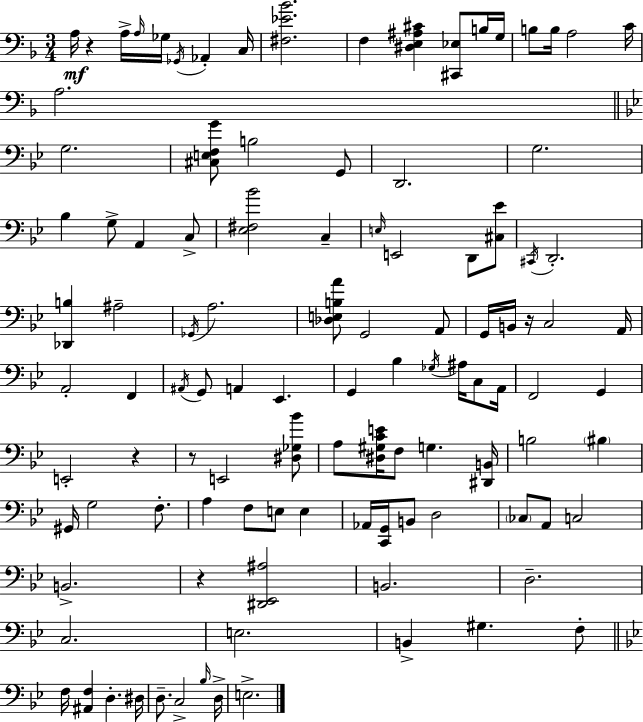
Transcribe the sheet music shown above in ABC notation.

X:1
T:
M:3/4
L:1/8
K:F clef=bass
!mf!A,/2 z2 !accent!A,/2 {A,/2} _G,/2 {/_G,,/2} ._A,,2 C,/2 | [^F,_EB]6 | F,2 [^D,E,^A,^C]2 [^C,,_E,] =B,/2 G,/2 | =B, =B,/2 A,4 C/2 |
A,6 ||
K:Gm clef=bass
G,6 | [^C,=E,F,G] =B,4 G,, | D,,6 | G,6 |
B,2 !accent!G, A,,2 !accent!C, | [E,^F,B]4 !tenuto!C,2 | {=E,/2} =E,,4 D,, [^C,_E] | {/^C,,/2} .D,,6 |
[_D,,=B,]2 !tenuto!^A,4 | {/_G,,/2} A,6 | [_D,=E,=B,A] G,,4 A,, | G,,/2 =B,,/2 z/2 C,4 A,,/2 |
.A,,4 F,,2 | {/^A,,/2} G,, =A,,2 E,,3 | G,,2 B,2 {/_G,/2} ^A,/2 C, =A,,/2 | F,,4 G,,2 |
.=E,,4 z2 | z =E,,4 [^D,_G,B] | A, [^D,^G,C=E]/2 F, =G,3 [^D,,=B,,]/2 | =B,4 ^B,2 |
^G,,/2 =G,4 .F,3/2 | A,2 F, =E, =E,2 | _A,,/2 [C,,G,,]/2 =B,, D,4 | _C, A,, =C,4 |
!accent!=B,,6 | z2 [^D,,E,,^A,]4 | =B,,6 | !tenuto!D,6 |
C,6 | =E,6 | !accent!=B,,2 ^G,3 .F, ||
K:Bb clef=bass
F,/2 [^A,,F,]2 .D,3 ^D,/2 | !tenuto!D,3/2 !accent!C,4 {B,/2} !accent!D,/2 | !accent!=E,6 |]